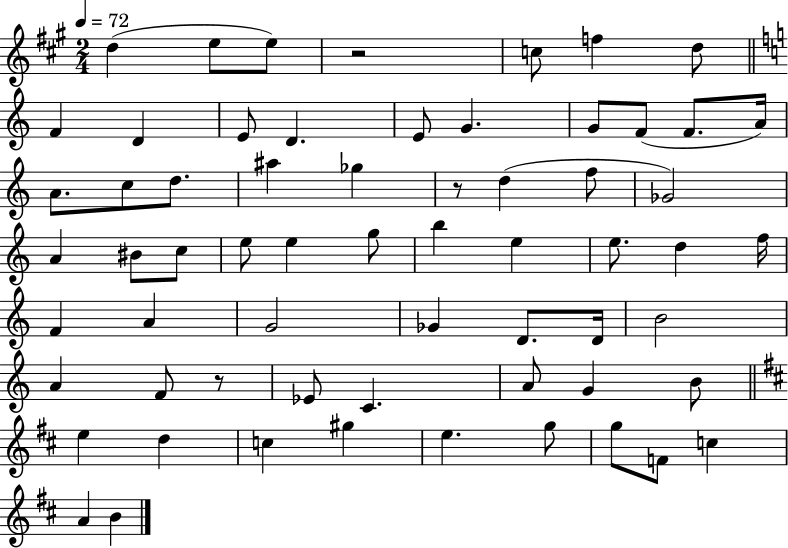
D5/q E5/e E5/e R/h C5/e F5/q D5/e F4/q D4/q E4/e D4/q. E4/e G4/q. G4/e F4/e F4/e. A4/s A4/e. C5/e D5/e. A#5/q Gb5/q R/e D5/q F5/e Gb4/h A4/q B#4/e C5/e E5/e E5/q G5/e B5/q E5/q E5/e. D5/q F5/s F4/q A4/q G4/h Gb4/q D4/e. D4/s B4/h A4/q F4/e R/e Eb4/e C4/q. A4/e G4/q B4/e E5/q D5/q C5/q G#5/q E5/q. G5/e G5/e F4/e C5/q A4/q B4/q